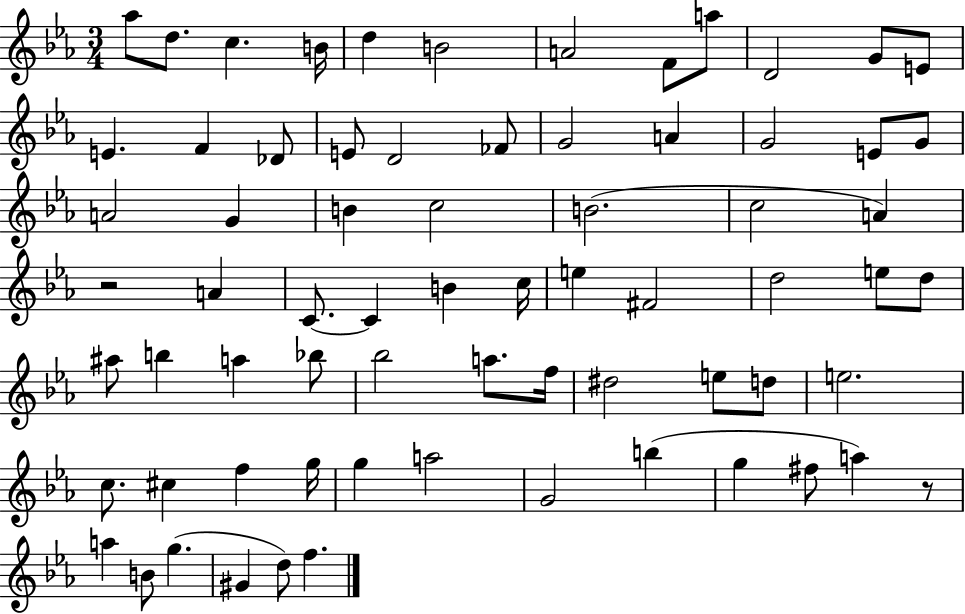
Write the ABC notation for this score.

X:1
T:
M:3/4
L:1/8
K:Eb
a d3/2 c3 =B/2 | d2 =B4 | =A4 F =a | D4 G =E |
=E3 F2 _D | =E D4 _F | G4 =A2 | G4 =E G |
=A4 G2 | =B2 c4 | (=B6 | c4 =A2) |
z4 =A2 | C3/2- C2 =B2 c/2 | =e2 ^F4 | d4 =e d |
^a =b2 =a2 _b | b4 =a3/2 f/2 | ^d4 =e =d | =e6 |
c3/2 ^c2 f2 g/2 | g2 =a4 | G4 (=b2 | g2 ^f =a2) z |
=a2 =B (g3 | ^G2 d) f3 |]